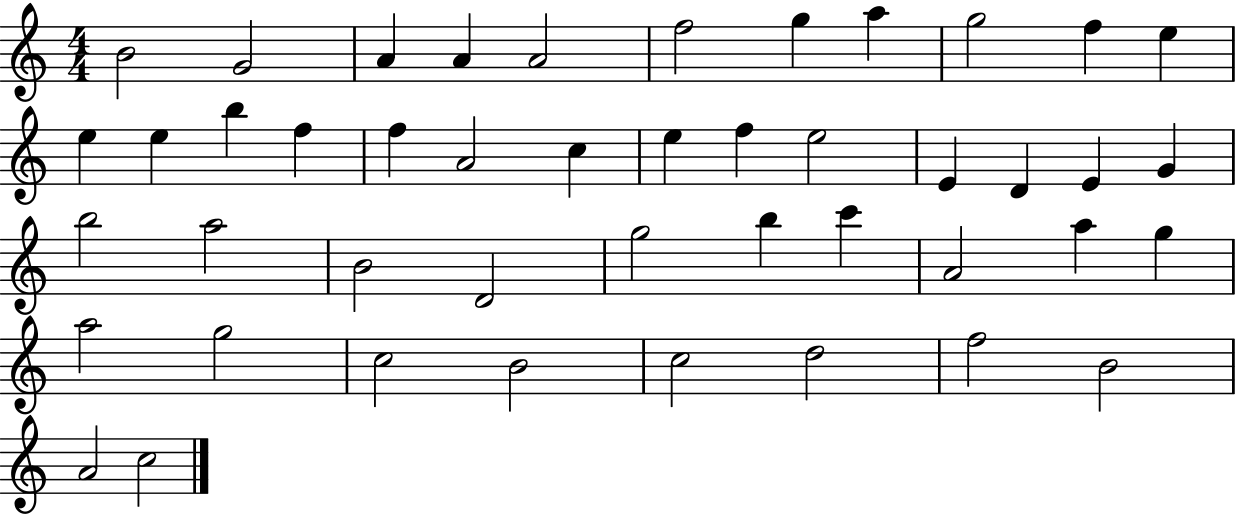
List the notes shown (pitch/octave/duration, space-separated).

B4/h G4/h A4/q A4/q A4/h F5/h G5/q A5/q G5/h F5/q E5/q E5/q E5/q B5/q F5/q F5/q A4/h C5/q E5/q F5/q E5/h E4/q D4/q E4/q G4/q B5/h A5/h B4/h D4/h G5/h B5/q C6/q A4/h A5/q G5/q A5/h G5/h C5/h B4/h C5/h D5/h F5/h B4/h A4/h C5/h